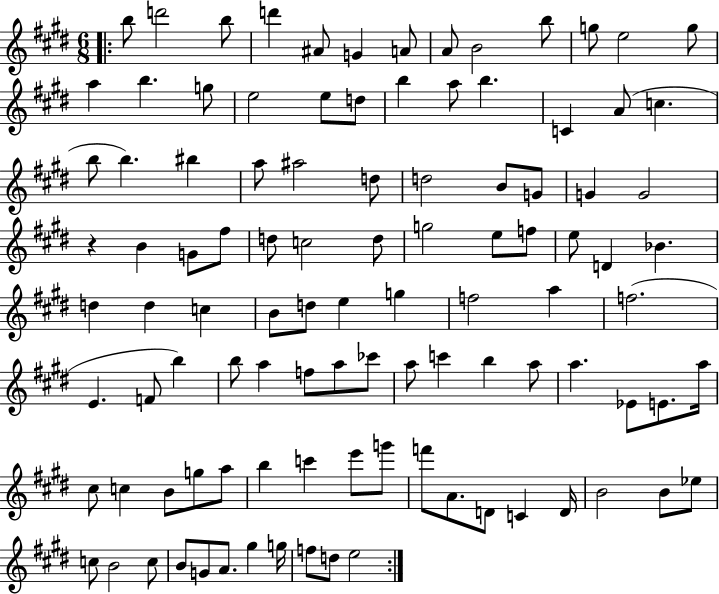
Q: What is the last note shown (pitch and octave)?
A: E5